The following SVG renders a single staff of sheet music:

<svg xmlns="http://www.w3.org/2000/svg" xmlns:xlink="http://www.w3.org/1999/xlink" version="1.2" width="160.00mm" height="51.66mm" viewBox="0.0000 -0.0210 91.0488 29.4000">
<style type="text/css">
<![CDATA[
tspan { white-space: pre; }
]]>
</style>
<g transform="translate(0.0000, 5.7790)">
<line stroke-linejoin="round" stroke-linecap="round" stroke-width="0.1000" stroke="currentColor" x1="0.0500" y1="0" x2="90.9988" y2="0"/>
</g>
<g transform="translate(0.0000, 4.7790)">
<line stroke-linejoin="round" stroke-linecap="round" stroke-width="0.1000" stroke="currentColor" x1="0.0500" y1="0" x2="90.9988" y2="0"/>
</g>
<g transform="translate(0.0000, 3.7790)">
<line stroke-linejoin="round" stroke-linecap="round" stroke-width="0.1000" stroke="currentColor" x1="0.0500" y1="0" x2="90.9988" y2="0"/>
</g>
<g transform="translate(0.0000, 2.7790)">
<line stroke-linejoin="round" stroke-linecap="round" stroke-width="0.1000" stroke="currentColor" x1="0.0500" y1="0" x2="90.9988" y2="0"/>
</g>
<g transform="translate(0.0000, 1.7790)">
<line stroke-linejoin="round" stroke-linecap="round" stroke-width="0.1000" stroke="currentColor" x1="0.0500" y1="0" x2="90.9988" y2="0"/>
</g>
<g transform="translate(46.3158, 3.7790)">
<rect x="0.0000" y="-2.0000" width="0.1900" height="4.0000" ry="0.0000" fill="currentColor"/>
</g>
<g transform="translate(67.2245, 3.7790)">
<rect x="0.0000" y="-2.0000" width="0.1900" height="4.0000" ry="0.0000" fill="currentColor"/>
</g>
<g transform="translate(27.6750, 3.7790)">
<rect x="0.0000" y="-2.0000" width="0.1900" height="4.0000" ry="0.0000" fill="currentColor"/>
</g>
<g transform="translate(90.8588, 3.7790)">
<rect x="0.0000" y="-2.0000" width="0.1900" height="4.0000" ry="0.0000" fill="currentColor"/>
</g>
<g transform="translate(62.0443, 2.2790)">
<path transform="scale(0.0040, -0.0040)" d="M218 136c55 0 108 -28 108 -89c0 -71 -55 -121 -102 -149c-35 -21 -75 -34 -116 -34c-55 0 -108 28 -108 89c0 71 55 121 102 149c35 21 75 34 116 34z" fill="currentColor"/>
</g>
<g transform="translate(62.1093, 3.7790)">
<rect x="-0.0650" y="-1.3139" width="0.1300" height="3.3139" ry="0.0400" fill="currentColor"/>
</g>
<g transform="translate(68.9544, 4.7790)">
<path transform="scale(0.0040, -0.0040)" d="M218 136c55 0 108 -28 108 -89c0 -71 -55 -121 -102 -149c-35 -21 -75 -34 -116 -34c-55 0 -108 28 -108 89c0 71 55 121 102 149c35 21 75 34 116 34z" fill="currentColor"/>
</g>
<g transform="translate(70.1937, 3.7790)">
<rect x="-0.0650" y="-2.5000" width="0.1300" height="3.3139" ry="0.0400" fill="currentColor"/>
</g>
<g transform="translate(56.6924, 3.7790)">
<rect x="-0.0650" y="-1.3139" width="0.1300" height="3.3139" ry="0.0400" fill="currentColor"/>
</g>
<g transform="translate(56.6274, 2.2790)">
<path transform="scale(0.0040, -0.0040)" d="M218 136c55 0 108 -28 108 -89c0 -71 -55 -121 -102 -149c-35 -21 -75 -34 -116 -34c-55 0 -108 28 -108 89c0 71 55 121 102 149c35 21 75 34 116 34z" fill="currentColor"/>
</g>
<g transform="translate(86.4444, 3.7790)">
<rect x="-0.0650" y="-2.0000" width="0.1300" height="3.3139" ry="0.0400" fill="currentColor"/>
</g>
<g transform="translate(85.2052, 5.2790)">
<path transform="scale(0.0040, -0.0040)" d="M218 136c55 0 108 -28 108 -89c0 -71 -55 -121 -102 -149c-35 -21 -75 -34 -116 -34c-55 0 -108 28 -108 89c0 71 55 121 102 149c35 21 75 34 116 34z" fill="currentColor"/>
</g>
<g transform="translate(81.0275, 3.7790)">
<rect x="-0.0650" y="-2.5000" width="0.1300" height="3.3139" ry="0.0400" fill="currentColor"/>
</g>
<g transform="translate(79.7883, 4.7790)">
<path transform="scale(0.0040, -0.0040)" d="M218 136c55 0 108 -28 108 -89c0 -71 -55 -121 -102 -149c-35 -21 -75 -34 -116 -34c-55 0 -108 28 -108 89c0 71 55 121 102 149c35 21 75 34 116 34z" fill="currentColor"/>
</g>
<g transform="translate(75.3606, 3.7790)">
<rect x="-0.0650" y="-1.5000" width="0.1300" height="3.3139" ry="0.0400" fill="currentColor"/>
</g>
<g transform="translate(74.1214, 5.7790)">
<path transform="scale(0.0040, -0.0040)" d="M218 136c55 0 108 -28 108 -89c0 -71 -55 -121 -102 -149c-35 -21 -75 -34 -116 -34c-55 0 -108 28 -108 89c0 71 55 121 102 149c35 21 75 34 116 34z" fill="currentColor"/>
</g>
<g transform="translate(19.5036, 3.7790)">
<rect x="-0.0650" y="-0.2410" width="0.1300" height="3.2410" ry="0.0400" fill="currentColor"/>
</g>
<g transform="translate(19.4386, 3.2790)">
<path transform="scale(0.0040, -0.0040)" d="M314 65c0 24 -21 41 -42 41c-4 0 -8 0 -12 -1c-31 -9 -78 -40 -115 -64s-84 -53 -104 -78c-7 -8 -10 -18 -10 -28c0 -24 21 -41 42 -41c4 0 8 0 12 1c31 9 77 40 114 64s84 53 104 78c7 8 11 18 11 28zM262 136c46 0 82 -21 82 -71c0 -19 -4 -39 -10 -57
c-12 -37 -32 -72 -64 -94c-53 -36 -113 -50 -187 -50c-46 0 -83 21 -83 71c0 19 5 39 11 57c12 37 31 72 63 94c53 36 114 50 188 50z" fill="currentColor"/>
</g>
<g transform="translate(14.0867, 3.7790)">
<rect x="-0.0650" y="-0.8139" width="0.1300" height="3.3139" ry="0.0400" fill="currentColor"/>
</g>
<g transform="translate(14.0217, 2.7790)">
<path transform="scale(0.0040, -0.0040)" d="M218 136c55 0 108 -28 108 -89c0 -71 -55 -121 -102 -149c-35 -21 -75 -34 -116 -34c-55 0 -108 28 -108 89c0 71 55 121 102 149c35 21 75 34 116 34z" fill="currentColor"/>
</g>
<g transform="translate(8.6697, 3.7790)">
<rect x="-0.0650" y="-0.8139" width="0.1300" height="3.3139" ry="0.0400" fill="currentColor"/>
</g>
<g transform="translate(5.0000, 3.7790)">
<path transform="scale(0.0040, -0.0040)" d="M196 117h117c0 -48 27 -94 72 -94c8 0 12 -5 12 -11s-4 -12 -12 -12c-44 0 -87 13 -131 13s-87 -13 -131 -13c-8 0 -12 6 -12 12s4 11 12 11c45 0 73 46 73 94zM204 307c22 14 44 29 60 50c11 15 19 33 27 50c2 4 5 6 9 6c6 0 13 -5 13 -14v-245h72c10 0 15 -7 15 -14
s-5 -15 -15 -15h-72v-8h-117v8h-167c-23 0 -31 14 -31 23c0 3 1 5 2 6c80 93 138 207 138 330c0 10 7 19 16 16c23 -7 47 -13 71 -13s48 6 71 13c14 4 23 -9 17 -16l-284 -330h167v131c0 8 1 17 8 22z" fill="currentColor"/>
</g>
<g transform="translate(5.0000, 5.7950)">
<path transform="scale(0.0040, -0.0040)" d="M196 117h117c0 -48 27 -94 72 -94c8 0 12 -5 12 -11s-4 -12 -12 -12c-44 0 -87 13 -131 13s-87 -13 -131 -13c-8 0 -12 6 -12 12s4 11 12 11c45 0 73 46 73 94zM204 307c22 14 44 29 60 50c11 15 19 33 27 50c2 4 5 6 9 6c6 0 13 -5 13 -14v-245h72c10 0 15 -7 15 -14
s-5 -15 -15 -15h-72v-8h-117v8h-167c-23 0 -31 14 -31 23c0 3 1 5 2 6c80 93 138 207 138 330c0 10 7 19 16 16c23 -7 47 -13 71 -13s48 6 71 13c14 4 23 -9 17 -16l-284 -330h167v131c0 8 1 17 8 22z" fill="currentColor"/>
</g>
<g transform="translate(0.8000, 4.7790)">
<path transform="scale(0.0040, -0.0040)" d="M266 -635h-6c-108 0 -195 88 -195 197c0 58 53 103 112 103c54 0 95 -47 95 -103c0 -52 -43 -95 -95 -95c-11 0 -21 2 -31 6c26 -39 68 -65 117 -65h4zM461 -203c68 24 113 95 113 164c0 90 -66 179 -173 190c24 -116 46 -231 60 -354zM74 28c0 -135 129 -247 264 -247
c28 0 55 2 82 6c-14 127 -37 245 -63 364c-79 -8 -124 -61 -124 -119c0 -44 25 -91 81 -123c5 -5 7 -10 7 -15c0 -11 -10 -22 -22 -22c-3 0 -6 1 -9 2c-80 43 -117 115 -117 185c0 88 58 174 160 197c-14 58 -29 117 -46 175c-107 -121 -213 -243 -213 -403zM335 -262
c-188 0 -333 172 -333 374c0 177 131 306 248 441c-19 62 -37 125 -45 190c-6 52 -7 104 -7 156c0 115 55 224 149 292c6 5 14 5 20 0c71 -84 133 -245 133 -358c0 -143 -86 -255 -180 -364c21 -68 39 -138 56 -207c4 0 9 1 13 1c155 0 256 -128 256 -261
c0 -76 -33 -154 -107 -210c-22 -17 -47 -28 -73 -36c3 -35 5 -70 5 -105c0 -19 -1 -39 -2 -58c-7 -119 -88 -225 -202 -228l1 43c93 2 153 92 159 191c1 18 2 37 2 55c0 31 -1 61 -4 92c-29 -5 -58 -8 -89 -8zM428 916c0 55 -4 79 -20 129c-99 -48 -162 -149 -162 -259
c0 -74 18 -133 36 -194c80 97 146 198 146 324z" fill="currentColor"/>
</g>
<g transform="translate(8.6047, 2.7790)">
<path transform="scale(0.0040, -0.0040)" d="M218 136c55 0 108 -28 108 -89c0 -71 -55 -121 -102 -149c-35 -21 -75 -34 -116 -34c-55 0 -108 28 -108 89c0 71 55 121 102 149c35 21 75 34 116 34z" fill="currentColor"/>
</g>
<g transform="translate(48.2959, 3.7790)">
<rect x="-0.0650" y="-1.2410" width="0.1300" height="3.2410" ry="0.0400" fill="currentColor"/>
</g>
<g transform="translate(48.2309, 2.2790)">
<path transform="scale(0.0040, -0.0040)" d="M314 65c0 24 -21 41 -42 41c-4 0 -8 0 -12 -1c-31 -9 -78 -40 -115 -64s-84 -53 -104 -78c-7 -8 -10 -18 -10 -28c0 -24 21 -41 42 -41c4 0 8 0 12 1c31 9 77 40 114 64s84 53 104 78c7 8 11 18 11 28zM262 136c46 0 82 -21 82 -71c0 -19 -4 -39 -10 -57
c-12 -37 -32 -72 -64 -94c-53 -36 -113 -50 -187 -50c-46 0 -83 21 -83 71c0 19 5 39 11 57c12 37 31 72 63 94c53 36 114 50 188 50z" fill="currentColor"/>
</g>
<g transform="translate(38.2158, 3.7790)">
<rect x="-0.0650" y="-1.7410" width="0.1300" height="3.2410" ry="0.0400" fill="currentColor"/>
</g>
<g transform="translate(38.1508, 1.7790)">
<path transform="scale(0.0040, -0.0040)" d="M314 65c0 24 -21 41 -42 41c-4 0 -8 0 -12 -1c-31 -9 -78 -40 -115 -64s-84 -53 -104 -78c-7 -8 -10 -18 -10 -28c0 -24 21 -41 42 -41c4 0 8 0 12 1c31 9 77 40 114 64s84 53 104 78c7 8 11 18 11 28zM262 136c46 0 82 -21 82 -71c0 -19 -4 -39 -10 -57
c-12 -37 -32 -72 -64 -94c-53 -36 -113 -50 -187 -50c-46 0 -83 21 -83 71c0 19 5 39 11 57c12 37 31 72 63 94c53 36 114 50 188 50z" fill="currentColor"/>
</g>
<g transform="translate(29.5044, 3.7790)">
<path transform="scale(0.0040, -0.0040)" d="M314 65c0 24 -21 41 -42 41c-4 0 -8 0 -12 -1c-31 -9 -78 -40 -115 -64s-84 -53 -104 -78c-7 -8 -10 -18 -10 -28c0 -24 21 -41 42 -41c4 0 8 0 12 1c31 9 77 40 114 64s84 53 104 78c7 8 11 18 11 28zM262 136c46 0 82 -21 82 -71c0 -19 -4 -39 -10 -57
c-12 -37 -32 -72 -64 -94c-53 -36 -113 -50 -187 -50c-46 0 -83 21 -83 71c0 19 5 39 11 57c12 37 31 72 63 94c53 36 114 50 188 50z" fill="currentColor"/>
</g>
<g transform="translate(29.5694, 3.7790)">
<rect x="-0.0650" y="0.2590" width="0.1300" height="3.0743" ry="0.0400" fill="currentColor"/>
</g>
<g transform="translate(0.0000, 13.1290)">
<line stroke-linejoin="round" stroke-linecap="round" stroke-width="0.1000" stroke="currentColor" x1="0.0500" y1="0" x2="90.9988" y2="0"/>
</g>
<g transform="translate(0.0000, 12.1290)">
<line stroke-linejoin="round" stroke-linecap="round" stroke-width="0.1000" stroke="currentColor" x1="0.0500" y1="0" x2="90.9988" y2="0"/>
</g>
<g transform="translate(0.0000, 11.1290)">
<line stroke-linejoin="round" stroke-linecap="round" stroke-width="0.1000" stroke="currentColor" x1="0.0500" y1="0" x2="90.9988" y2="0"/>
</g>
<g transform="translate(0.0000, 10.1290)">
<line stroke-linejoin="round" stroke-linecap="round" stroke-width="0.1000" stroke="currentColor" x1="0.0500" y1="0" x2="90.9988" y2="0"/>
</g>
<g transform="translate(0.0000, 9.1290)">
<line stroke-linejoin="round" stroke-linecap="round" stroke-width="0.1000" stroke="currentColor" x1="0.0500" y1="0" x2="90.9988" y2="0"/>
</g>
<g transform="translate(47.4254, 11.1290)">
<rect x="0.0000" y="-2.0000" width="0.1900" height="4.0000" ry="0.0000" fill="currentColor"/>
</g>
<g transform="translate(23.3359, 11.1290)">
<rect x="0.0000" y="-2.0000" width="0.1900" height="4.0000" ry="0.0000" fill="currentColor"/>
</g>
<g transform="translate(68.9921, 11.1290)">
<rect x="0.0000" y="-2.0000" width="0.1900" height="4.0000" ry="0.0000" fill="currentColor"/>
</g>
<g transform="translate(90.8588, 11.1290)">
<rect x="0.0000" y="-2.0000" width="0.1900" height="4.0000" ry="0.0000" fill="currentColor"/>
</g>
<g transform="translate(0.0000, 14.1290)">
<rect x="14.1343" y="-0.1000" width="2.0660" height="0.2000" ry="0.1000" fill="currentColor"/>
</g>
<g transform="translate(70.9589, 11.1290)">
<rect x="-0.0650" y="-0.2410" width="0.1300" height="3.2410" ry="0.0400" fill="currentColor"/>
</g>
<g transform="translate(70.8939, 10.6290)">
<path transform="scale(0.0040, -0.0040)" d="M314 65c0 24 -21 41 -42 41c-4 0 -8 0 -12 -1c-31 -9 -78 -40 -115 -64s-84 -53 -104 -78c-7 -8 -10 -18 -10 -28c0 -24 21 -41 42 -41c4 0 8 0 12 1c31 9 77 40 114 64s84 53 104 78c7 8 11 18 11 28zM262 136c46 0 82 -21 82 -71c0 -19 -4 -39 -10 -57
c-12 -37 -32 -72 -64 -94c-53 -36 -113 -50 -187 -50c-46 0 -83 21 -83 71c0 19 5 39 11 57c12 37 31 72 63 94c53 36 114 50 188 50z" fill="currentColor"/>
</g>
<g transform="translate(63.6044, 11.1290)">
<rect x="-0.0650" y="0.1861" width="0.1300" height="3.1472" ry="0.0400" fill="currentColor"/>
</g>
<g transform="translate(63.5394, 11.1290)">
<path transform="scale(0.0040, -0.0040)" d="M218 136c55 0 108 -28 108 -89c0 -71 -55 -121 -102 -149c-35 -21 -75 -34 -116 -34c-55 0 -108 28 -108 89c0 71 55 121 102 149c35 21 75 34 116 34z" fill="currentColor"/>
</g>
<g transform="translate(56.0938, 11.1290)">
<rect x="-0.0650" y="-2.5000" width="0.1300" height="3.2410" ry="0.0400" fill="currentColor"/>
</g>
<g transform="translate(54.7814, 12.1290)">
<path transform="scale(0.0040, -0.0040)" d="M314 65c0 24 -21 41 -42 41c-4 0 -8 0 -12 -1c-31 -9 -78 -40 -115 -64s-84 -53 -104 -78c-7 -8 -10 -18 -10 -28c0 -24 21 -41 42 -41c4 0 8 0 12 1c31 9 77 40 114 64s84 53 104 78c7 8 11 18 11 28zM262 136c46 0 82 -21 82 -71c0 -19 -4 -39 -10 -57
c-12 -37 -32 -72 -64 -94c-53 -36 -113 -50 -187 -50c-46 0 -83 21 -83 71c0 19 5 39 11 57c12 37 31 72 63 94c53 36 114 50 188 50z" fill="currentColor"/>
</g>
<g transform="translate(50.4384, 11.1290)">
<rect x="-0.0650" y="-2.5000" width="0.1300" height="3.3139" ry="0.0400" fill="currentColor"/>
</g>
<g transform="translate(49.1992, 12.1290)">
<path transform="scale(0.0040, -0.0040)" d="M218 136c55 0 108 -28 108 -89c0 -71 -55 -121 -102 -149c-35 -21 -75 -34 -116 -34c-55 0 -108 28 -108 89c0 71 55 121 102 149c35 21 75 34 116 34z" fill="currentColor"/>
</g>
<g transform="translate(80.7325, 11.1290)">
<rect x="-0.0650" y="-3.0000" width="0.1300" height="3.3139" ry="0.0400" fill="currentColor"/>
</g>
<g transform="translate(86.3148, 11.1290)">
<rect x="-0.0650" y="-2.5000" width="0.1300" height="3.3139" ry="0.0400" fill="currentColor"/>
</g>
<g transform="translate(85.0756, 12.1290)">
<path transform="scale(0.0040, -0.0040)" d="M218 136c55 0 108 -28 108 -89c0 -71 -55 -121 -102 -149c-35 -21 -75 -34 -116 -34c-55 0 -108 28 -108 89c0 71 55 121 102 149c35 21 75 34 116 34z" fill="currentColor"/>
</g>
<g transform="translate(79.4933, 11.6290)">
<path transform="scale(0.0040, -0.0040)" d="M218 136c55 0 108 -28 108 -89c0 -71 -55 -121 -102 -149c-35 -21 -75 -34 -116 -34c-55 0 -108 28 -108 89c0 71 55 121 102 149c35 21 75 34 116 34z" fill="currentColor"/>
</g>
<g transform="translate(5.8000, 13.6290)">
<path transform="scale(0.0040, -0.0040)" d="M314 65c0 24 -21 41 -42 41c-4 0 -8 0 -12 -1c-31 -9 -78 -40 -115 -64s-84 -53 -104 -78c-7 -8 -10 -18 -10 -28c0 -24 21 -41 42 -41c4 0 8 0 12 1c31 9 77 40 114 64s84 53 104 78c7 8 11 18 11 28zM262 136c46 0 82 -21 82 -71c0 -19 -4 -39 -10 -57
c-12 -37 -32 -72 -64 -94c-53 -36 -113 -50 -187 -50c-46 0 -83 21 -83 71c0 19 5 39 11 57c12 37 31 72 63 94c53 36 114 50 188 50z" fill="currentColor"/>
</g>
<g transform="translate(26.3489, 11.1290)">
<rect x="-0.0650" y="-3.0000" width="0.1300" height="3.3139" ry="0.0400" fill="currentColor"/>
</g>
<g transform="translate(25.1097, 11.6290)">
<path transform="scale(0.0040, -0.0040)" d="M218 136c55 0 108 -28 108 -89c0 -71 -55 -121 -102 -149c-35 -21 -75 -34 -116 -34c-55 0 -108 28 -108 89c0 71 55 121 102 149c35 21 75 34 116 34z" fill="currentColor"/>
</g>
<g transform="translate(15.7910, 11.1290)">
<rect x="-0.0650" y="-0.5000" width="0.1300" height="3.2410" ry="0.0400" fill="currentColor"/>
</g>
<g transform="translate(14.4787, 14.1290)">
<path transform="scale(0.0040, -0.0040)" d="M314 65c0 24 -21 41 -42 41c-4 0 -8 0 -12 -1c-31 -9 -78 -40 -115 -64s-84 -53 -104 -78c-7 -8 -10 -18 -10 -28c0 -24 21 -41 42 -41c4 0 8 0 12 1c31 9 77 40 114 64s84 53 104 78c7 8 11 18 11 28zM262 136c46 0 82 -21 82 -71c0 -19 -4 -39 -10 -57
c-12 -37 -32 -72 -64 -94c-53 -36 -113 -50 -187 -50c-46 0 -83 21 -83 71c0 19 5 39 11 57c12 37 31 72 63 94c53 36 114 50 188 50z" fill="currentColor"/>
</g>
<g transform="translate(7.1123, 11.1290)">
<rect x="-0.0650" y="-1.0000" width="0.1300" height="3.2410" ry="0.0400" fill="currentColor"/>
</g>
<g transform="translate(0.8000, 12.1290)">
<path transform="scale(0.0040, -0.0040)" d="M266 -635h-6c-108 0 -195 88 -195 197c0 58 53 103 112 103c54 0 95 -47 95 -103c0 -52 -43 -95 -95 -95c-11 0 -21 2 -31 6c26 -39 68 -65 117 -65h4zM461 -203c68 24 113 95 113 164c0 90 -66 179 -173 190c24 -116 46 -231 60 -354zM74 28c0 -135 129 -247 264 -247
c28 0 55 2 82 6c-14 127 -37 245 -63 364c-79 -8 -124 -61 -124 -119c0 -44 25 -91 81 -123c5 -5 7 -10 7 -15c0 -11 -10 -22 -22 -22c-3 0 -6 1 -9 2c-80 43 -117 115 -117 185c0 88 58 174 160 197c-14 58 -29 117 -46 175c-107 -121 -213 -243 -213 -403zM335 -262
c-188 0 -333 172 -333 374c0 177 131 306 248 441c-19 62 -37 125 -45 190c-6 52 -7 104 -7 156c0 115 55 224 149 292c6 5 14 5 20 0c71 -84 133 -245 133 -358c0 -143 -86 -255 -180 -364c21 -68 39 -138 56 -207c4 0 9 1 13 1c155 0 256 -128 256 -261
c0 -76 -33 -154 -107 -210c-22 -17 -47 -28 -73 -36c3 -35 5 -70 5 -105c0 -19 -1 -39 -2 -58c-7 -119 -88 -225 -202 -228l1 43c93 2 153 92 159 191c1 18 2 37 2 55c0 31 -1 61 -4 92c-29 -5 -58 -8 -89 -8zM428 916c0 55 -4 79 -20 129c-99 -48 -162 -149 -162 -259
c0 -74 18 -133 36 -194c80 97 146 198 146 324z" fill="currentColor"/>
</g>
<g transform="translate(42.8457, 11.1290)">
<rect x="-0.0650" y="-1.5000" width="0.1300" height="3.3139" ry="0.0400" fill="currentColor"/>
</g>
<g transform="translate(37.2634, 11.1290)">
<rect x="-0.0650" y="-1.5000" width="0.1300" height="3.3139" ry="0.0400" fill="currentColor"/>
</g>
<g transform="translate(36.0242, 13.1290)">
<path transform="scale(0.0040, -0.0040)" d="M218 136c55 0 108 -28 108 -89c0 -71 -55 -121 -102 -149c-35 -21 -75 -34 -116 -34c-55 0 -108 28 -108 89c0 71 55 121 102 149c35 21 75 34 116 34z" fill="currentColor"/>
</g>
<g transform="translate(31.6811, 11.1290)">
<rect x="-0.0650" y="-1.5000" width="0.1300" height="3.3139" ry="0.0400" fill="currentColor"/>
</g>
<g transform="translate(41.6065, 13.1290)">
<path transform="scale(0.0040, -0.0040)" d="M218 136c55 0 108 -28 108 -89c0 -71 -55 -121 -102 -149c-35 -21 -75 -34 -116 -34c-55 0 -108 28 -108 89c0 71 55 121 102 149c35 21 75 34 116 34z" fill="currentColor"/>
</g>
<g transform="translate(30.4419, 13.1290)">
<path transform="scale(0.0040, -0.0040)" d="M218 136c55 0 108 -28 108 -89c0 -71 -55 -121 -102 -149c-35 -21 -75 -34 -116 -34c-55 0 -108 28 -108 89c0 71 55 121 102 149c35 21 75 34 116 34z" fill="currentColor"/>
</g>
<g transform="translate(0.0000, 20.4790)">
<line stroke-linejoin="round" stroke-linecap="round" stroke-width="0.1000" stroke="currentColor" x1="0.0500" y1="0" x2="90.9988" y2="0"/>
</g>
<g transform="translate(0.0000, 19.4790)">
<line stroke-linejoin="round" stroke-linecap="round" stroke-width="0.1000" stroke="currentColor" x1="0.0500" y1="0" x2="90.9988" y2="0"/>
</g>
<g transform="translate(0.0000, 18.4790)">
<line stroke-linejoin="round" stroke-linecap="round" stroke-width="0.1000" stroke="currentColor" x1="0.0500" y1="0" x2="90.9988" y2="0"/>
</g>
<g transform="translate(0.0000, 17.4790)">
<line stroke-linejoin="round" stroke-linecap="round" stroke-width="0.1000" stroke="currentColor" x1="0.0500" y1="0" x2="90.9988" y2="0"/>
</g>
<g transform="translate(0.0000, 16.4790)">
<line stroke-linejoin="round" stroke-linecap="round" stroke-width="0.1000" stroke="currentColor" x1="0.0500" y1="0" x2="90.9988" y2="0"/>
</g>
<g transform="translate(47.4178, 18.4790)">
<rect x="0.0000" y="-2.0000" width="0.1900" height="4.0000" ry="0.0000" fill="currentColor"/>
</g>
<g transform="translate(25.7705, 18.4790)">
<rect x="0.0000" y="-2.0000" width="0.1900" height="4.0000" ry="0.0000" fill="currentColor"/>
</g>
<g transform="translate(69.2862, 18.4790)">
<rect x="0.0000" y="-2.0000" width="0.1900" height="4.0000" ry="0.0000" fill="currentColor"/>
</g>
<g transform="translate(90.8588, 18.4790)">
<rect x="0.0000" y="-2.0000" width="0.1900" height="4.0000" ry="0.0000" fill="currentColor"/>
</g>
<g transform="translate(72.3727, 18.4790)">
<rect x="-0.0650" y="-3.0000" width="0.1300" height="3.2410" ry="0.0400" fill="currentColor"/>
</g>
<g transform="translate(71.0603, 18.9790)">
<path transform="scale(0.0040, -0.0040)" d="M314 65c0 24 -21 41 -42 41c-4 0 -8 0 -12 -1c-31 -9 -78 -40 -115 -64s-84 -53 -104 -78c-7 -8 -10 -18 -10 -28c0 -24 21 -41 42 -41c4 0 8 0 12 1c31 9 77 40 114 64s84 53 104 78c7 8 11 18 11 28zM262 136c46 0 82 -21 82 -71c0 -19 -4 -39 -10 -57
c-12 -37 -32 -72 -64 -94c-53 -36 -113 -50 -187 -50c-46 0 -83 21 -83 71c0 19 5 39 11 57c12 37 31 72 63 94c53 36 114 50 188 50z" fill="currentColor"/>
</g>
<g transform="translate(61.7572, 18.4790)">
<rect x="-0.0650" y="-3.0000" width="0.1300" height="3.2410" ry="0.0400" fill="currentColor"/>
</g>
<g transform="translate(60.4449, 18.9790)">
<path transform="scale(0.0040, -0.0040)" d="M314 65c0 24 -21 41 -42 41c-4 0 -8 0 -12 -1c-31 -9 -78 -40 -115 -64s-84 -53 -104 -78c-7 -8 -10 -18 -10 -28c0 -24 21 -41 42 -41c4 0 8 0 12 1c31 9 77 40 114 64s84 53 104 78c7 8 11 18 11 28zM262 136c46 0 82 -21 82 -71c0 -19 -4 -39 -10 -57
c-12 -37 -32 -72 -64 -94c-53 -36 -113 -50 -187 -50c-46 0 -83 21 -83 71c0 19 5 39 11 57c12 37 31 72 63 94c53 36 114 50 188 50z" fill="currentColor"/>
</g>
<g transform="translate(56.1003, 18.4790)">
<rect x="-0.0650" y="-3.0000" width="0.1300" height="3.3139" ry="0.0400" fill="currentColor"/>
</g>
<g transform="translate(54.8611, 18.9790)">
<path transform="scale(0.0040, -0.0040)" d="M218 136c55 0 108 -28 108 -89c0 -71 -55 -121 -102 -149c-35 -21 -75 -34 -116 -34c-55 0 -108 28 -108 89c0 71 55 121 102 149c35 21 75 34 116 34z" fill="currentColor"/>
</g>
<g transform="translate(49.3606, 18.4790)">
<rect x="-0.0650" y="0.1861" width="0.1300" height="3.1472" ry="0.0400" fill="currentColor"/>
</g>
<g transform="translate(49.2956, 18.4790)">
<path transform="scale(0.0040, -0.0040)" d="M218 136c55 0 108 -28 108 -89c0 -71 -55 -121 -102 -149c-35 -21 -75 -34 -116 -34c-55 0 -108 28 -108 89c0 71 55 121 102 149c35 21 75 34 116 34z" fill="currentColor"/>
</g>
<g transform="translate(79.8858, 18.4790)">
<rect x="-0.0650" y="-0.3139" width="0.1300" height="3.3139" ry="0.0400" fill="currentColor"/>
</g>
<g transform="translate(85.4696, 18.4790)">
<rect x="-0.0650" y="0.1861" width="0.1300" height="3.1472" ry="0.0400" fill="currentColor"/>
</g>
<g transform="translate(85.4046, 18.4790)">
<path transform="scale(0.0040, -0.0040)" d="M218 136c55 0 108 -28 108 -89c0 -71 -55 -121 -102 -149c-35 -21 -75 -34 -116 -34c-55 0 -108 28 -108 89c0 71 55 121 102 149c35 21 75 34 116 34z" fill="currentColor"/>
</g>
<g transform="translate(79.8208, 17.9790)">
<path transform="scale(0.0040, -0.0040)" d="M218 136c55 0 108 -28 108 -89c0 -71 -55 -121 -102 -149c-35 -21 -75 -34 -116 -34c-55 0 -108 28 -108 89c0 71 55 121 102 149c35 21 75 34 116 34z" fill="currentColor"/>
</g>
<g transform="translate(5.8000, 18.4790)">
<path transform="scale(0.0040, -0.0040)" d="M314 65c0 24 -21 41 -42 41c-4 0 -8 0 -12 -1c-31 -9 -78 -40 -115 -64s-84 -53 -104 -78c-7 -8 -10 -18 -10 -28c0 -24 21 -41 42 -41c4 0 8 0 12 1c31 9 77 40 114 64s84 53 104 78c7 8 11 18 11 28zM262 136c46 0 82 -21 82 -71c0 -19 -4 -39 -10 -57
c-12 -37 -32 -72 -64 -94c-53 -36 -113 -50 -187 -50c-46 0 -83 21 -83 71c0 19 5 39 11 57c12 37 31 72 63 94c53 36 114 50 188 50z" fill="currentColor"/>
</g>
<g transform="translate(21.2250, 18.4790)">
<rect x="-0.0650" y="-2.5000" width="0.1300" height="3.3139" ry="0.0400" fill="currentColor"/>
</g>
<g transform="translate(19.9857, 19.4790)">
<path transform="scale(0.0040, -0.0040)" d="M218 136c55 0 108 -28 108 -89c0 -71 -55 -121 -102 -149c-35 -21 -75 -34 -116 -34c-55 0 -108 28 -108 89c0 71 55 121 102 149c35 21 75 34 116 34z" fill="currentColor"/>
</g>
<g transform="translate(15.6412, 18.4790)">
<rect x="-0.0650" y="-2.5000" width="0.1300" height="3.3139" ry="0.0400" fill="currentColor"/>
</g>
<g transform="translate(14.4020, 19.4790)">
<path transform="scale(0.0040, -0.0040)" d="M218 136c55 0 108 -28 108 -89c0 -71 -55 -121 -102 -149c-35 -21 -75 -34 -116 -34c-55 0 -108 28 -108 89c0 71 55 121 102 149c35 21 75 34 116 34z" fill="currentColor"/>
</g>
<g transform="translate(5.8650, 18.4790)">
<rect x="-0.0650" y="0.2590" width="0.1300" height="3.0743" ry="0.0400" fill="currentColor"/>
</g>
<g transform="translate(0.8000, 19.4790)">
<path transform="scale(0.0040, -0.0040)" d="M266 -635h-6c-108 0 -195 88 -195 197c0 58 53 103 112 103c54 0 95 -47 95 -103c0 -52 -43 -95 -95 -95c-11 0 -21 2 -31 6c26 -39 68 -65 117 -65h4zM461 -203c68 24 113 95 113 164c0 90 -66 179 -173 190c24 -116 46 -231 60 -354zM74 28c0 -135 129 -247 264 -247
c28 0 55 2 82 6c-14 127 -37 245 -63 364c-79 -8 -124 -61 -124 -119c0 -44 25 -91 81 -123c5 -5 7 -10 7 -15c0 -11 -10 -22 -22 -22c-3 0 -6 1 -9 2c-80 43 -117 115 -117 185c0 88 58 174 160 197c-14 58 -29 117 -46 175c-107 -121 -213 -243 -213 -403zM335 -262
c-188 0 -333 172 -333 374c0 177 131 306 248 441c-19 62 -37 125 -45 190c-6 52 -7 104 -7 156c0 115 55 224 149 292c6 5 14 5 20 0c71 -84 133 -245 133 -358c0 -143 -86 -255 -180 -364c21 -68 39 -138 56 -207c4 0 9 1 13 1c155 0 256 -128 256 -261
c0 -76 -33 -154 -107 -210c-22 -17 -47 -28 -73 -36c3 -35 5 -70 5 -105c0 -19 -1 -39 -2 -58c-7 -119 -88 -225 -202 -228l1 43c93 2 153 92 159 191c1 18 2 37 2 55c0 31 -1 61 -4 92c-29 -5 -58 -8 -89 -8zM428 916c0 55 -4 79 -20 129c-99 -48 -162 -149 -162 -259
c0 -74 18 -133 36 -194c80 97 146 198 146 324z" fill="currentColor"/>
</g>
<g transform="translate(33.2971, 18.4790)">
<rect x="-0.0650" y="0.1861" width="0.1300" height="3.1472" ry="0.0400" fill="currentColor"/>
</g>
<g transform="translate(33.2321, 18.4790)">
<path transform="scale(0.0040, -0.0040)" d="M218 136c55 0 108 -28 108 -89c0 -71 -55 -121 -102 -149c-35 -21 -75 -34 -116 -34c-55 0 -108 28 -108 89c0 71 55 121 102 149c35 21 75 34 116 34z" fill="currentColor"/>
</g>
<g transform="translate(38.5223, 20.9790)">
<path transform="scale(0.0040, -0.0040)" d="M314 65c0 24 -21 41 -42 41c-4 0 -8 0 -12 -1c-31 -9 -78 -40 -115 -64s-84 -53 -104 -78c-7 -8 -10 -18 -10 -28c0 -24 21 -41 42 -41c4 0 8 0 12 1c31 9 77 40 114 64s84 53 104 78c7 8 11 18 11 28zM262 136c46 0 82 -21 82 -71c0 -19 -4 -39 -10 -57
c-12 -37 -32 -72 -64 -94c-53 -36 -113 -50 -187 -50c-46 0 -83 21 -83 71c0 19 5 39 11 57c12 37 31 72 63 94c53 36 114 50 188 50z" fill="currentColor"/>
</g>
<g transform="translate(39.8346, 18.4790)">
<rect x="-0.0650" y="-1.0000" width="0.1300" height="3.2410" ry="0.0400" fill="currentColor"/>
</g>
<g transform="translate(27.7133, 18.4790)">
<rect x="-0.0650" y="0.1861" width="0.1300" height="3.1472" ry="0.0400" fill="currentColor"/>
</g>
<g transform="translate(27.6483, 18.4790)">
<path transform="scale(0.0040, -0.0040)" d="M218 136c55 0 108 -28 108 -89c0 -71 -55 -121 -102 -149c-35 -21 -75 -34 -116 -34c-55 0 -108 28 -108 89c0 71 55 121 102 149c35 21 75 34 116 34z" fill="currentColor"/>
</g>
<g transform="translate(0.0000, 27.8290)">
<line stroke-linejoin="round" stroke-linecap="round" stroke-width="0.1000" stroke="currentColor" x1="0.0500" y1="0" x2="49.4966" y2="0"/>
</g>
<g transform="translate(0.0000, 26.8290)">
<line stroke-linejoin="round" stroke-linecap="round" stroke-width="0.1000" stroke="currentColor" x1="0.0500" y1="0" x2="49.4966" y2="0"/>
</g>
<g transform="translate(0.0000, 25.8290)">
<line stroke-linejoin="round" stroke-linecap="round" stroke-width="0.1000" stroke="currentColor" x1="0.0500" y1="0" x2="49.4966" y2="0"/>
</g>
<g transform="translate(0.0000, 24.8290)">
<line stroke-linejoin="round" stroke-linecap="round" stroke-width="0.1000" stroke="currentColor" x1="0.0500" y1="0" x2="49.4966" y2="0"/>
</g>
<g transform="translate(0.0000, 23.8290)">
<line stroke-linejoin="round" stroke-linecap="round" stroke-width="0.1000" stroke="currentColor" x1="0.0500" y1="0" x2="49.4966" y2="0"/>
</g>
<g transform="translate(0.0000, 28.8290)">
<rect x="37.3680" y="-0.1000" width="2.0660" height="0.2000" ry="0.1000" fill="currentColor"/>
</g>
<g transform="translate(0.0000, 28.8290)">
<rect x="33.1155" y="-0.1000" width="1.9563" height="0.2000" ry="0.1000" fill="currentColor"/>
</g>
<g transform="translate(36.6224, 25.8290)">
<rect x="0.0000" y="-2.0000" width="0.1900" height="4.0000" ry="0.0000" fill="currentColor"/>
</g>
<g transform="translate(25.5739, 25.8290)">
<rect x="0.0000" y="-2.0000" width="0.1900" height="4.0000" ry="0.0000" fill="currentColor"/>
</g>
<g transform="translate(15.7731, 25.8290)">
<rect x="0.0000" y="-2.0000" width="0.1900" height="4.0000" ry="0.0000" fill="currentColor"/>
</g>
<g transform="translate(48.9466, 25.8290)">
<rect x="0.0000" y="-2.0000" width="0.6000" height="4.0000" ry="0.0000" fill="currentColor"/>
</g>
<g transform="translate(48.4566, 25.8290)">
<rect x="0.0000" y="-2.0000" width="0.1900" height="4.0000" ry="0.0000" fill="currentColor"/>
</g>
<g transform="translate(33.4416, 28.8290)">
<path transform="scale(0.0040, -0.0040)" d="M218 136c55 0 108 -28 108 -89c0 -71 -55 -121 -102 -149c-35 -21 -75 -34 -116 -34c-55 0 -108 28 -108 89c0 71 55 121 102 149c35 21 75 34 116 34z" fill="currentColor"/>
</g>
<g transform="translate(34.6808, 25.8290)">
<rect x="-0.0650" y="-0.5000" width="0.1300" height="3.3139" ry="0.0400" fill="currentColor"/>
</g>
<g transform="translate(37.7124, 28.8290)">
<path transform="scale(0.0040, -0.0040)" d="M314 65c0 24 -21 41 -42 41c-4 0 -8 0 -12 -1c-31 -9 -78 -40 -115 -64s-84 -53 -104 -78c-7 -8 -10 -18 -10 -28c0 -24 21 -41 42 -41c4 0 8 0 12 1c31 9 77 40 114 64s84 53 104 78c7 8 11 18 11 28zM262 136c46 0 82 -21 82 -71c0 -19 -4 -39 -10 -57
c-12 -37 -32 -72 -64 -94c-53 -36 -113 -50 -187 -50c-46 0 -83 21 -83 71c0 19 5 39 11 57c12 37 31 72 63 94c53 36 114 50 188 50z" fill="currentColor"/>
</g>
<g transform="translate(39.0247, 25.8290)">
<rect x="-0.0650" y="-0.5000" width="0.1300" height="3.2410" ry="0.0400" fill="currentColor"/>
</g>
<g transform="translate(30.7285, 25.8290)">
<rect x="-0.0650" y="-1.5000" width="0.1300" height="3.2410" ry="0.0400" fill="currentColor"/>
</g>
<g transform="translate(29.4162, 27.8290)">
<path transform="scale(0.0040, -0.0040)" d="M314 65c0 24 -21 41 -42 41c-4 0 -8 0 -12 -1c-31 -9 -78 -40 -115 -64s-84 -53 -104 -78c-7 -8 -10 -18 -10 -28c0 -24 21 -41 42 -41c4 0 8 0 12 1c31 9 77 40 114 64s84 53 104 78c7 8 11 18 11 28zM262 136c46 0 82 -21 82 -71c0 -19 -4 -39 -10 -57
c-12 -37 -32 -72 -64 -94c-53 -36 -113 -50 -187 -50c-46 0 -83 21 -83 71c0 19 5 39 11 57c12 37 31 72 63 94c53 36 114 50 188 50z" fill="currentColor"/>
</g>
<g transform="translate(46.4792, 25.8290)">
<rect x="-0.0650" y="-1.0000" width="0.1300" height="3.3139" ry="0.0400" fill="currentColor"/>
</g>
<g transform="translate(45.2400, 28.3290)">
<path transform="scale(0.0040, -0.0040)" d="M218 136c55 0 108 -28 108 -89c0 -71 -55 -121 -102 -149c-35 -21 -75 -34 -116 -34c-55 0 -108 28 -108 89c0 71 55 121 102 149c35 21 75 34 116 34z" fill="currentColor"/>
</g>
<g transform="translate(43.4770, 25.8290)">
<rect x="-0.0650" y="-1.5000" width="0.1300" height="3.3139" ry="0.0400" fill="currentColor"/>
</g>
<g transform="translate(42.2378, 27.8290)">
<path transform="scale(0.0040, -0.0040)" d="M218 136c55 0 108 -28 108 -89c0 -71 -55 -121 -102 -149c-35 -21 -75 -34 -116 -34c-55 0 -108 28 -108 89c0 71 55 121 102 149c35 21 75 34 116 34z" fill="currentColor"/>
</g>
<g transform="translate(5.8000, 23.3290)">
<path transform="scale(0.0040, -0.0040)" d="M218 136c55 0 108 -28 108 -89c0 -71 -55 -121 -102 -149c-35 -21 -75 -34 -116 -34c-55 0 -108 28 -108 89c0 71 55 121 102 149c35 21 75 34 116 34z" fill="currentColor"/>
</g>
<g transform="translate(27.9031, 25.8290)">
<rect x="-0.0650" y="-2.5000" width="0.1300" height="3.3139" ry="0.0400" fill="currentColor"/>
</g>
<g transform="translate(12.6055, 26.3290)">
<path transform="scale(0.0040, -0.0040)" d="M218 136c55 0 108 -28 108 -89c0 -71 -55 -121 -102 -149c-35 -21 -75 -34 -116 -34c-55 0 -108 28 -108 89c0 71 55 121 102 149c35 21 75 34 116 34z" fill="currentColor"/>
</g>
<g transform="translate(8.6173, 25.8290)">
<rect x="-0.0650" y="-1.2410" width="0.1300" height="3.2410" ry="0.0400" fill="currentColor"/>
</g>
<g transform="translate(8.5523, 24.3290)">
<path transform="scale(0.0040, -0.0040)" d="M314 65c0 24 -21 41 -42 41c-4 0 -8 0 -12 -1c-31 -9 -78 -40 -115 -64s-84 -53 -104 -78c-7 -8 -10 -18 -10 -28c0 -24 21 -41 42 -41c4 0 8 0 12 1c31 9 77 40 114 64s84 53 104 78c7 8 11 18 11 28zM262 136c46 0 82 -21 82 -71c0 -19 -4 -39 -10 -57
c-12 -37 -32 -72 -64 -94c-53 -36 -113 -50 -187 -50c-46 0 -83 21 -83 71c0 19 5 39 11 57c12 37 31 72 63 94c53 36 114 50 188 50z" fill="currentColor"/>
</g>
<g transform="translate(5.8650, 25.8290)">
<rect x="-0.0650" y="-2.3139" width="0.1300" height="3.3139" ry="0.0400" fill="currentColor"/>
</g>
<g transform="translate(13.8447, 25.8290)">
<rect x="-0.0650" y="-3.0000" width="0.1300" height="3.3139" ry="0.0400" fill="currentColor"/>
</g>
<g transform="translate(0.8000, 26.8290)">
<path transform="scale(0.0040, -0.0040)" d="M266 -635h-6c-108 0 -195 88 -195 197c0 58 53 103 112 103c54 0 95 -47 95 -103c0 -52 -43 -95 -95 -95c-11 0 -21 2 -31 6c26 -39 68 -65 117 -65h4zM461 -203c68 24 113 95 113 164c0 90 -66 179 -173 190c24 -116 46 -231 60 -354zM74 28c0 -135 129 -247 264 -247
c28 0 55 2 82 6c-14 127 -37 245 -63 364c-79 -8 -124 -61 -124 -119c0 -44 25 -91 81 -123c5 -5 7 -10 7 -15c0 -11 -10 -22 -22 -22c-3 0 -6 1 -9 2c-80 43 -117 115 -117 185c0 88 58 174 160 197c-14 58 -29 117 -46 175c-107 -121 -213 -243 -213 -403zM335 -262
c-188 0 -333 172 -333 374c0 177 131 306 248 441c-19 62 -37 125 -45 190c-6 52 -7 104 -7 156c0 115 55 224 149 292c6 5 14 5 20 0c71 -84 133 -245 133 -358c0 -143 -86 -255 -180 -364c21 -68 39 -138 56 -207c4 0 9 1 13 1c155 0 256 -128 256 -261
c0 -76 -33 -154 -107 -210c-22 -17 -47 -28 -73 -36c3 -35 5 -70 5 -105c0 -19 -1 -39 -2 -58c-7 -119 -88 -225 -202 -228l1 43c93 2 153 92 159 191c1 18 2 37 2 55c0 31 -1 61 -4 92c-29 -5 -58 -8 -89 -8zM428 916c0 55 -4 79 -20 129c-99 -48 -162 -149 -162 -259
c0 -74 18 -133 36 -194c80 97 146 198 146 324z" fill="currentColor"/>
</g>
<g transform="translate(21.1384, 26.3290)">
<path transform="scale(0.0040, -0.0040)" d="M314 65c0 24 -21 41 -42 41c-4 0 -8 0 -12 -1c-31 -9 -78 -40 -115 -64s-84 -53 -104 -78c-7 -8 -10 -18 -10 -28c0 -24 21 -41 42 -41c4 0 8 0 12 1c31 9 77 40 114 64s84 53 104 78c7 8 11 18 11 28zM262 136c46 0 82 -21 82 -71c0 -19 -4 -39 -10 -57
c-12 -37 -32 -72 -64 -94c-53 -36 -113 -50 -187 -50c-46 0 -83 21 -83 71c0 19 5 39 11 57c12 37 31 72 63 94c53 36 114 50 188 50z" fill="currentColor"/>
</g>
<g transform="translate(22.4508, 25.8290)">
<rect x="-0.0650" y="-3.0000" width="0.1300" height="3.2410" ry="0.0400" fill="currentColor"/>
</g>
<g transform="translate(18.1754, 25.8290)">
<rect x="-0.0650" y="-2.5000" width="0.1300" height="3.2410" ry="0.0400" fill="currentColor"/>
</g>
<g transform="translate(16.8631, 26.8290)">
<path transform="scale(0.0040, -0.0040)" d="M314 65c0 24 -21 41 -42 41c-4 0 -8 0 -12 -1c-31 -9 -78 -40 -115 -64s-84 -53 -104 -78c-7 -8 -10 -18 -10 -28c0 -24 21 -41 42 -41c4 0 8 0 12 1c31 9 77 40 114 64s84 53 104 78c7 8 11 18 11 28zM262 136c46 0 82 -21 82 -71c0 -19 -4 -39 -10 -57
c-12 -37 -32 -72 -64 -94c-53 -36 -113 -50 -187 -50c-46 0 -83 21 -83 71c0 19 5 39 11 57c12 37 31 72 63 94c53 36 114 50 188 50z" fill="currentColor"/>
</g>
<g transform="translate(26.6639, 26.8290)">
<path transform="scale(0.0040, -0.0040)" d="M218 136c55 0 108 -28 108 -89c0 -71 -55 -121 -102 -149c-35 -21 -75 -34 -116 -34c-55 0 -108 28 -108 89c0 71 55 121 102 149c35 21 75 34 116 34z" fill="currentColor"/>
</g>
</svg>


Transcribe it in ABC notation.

X:1
T:
M:4/4
L:1/8
K:C
d2 d2 c4 | B4 f4 | e4 e2 e2 | G2 E2 G2 F2 |
D4 C4 | A2 E2 E2 E2 | G2 G4 B2 | c4 A2 G2 |
B4 G2 G2 | B2 B2 D4 | B2 A2 A4 | A4 c2 B2 |
g2 e4 A2 | G4 A4 | G2 E4 C2 | C4 E2 D2 |]